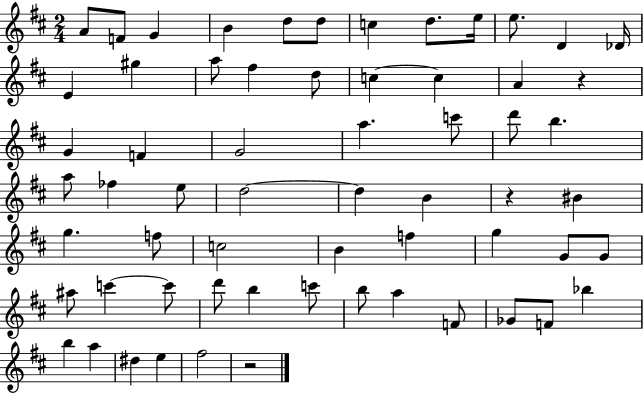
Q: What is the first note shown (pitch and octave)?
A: A4